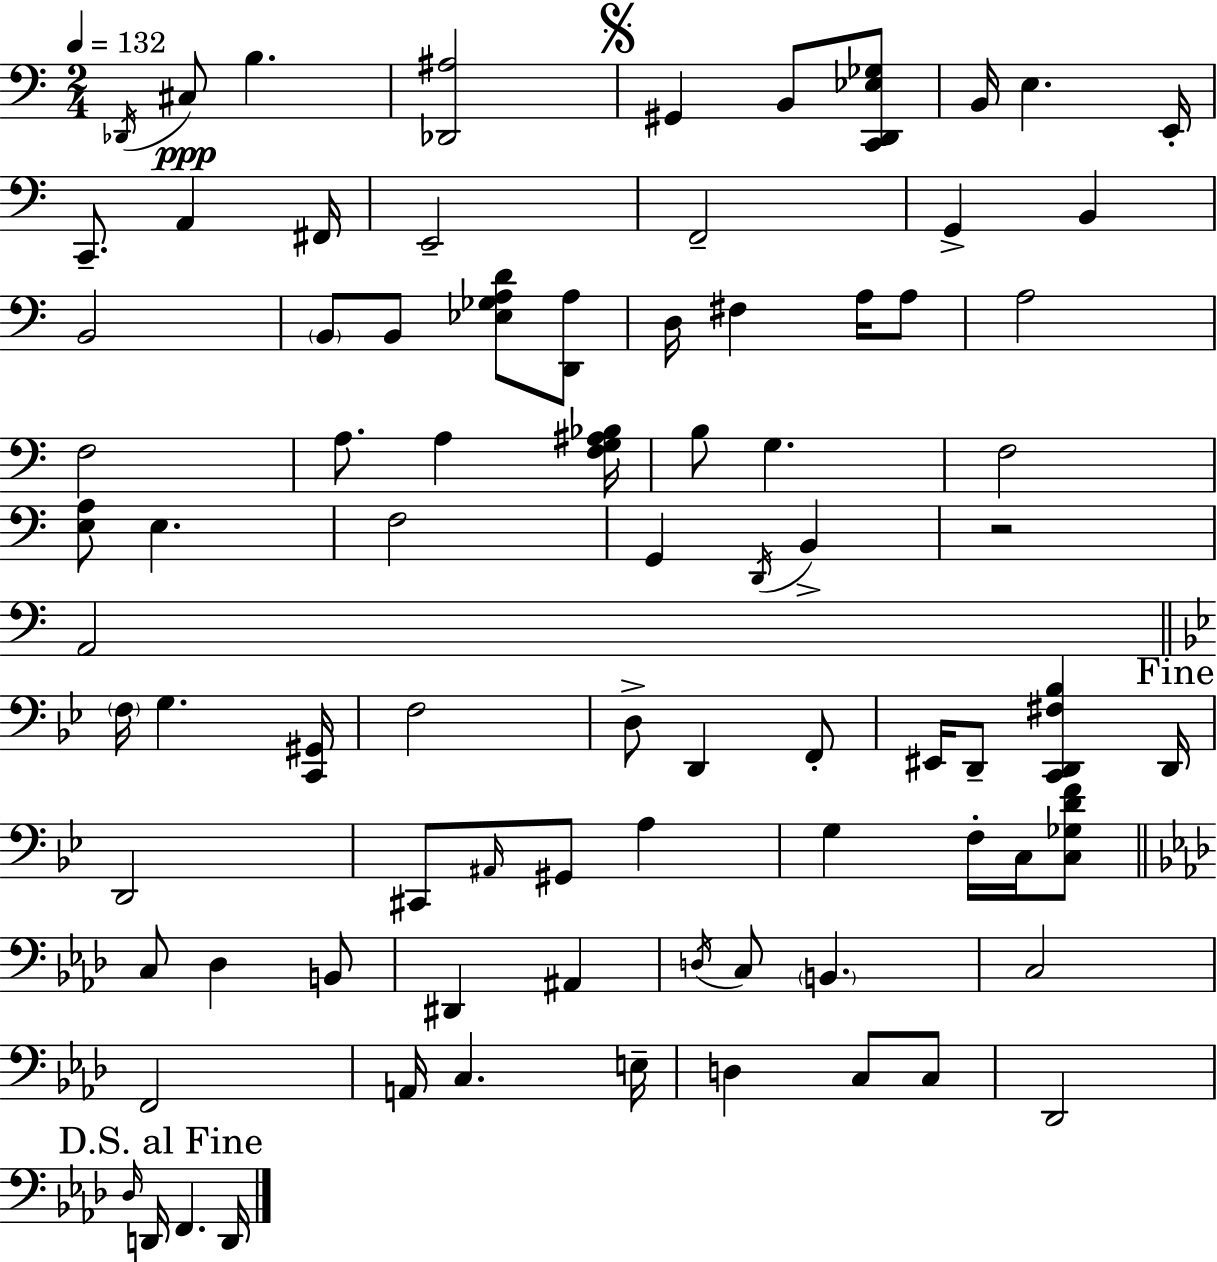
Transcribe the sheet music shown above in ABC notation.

X:1
T:
M:2/4
L:1/8
Q:1/4=132
K:C clef=bass
{/_D,,/2} !ppp!^C, B,3 | [_D,,^A,]4 !segno!| ^G,,2 B,, [C,,D,,_E,_G,] | B,,/2 E,3 .E,,/2 |
!tenuto!C,,3/2 A,,2 ^F,,/2 | !tenuto!E,,4 | !tenuto!F,,4 | !accent!G,,2 B,,2 |
B,,4 | B,, B,, [_E,_G,A,D] [D,,A,] | D,/2 ^F,2 A,/2 A, | A,4 |
F,4 | A,3/2 A,2 [F,G,^A,_B,]/2 | B, G,3 | F,4 |
[E,A,] E,3 | F,4 | G,,2 {/D,,/2} !accent!B,,2 | z4 |
A,,4 ||
K:Bb clef=bass
F,/2 G,3 [C,,^G,,]/2 | F,4 | !accent!D, D,,2 .F,, | ^E,,/2 !tenuto!D,, [C,,D,,^F,B,]2 D,,/2 "^Fine"|
D,,4 | ^C,, {^A,,/2} ^G,, =A,2 | G,2 .F,/2 C,/2 [C,_G,DF] ||
K:Ab clef=bass
C, D,2 =B,, | ^D,,2 ^A,,2 | {/=D,/2} C, =B,,3 | C,4 |
F,,4 | =A,,/2 C,3 !tenuto!=E,/2 | =D,2 C, C, | D,,4 |
{D,/2} =D,,/2 F,,3 =D,,/2 "^D.S. al Fine"|]